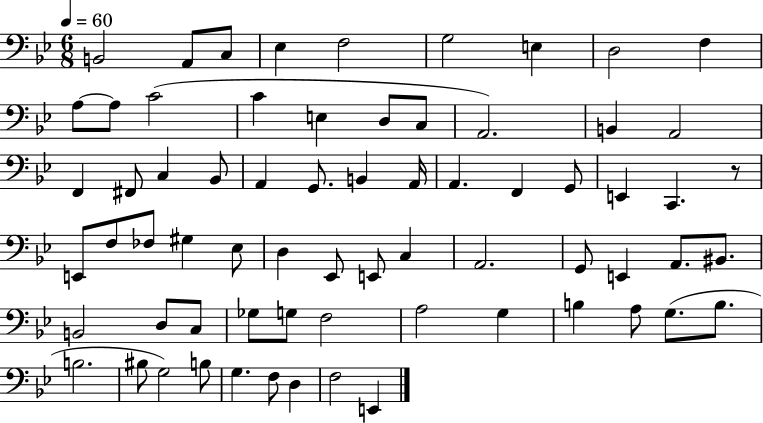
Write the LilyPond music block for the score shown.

{
  \clef bass
  \numericTimeSignature
  \time 6/8
  \key bes \major
  \tempo 4 = 60
  b,2 a,8 c8 | ees4 f2 | g2 e4 | d2 f4 | \break a8~ a8 c'2( | c'4 e4 d8 c8 | a,2.) | b,4 a,2 | \break f,4 fis,8 c4 bes,8 | a,4 g,8. b,4 a,16 | a,4. f,4 g,8 | e,4 c,4. r8 | \break e,8 f8 fes8 gis4 ees8 | d4 ees,8 e,8 c4 | a,2. | g,8 e,4 a,8. bis,8. | \break b,2 d8 c8 | ges8 g8 f2 | a2 g4 | b4 a8 g8.( b8. | \break b2. | bis8 g2) b8 | g4. f8 d4 | f2 e,4 | \break \bar "|."
}